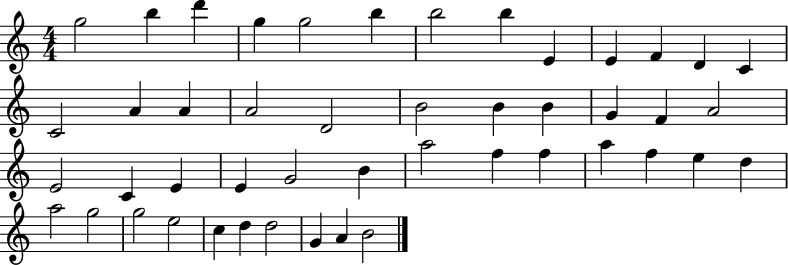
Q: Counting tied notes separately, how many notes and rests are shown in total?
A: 47